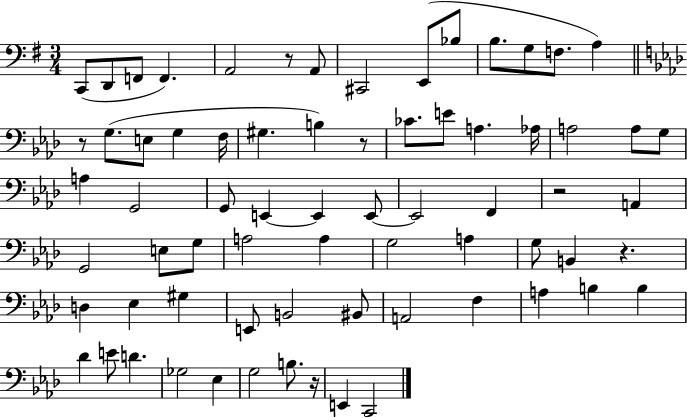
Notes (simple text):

C2/e D2/e F2/e F2/q. A2/h R/e A2/e C#2/h E2/e Bb3/e B3/e. G3/e F3/e. A3/q R/e G3/e. E3/e G3/q F3/s G#3/q. B3/q R/e Cb4/e. E4/e A3/q. Ab3/s A3/h A3/e G3/e A3/q G2/h G2/e E2/q E2/q E2/e E2/h F2/q R/h A2/q G2/h E3/e G3/e A3/h A3/q G3/h A3/q G3/e B2/q R/q. D3/q Eb3/q G#3/q E2/e B2/h B#2/e A2/h F3/q A3/q B3/q B3/q Db4/q E4/e D4/q. Gb3/h Eb3/q G3/h B3/e. R/s E2/q C2/h